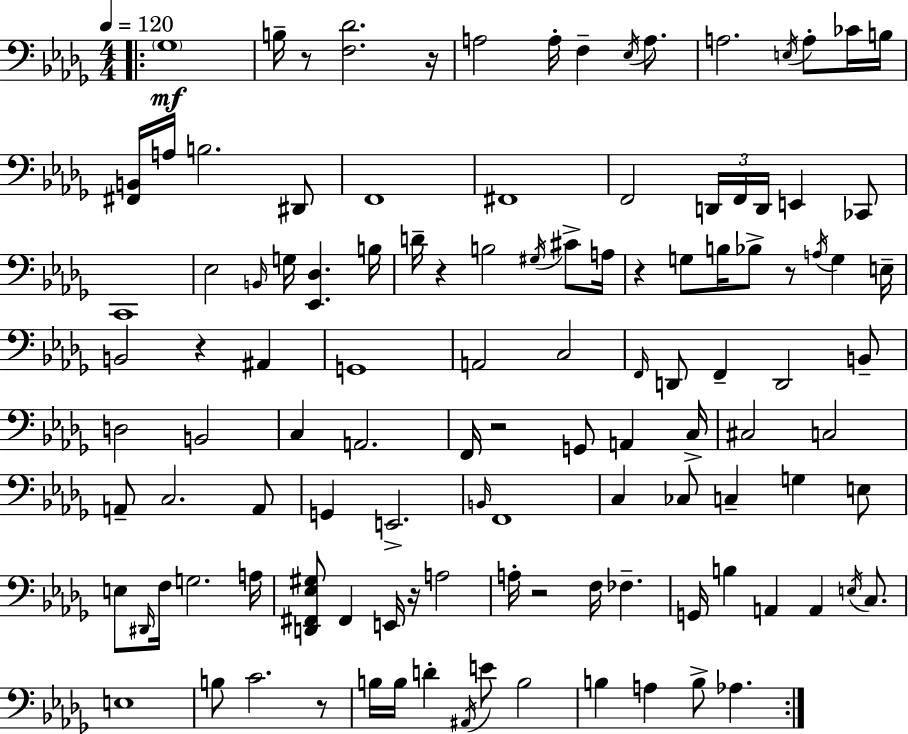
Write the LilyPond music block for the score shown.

{
  \clef bass
  \numericTimeSignature
  \time 4/4
  \key bes \minor
  \tempo 4 = 120
  \repeat volta 2 { \bar ".|:" \parenthesize ges1\mf | b16-- r8 <f des'>2. r16 | a2 a16-. f4-- \acciaccatura { ees16 } a8. | a2. \acciaccatura { e16 } a8-. ces'16 b16 | \break <fis, b,>16 a16 b2. dis,8 | f,1 | fis,1 | f,2 \tuplet 3/2 { d,16 f,16 d,16 } e,4 ces,8 | \break c,1 | ees2 \grace { b,16 } g16 <ees, des>4. b16 | d'16-- r4 b2 \acciaccatura { gis16 } cis'8-> a16 | r4 g8 b16 bes8-> r8 \acciaccatura { a16 } g4 e16-- | \break b,2 r4 ais,4 | g,1 | a,2 c2 | \grace { f,16 } d,8 f,4-- d,2 b,8-- | \break d2 b,2 | c4 a,2. | f,16 r2 g,8 a,4 c16-> | cis2 c2 | \break a,8-- c2. a,8 | g,4 e,2.-> | \grace { b,16 } f,1 | c4 ces8 c4-- g4 e8 | \break e8 \grace { dis,16 } f16 g2. a16 | <d, fis, ees gis>8 fis,4 e,16 r16 a2 | a16-. r2 f16 fes4.-- | g,16 b4 a,4 a,4 \acciaccatura { e16 } c8. | \break e1 | b8 c'2. r8 | b16 b16 d'4-. \acciaccatura { ais,16 } e'8 b2 | b4 a4 b8-> aes4. | \break }
}